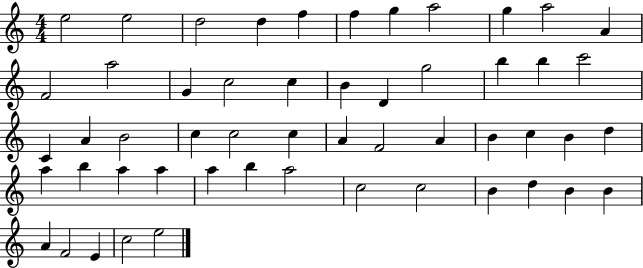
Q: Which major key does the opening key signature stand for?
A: C major